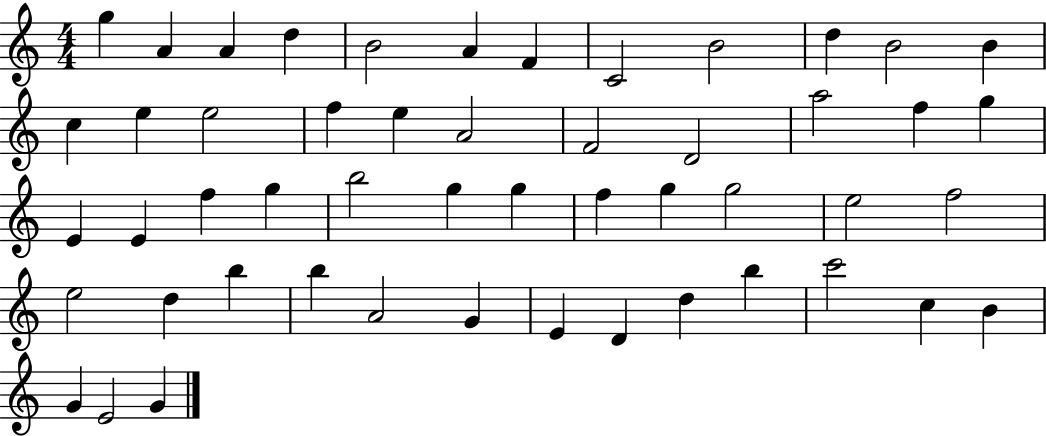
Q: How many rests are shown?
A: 0